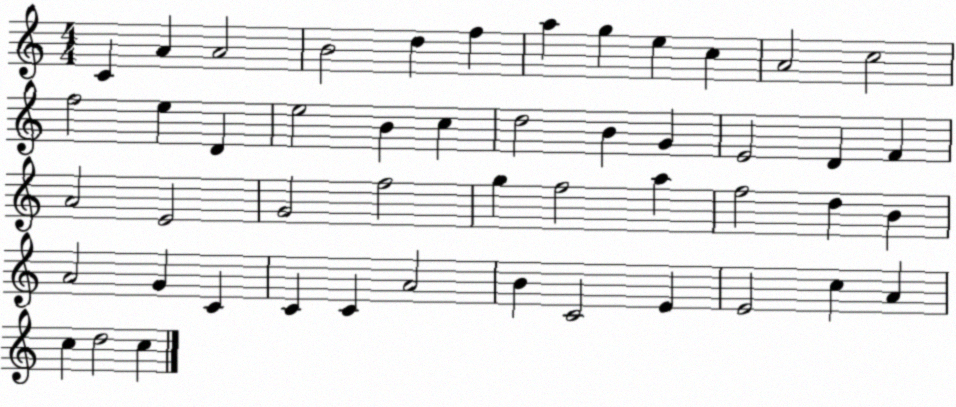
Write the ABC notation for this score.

X:1
T:
M:4/4
L:1/8
K:C
C2 A2 A4 | B4 d2 f2 | a2 g2 e2 c2 | A4 c4 |
f4 e2 D2 | e4 B2 c2 | d4 B2 G2 | E4 D2 F2 |
A4 E4 | G4 f4 | g2 f4 a2 | f4 d2 B2 |
A4 G2 C2 | C2 C2 A4 | B2 C4 E2 | E4 c2 A2 |
c2 d4 c2 |]